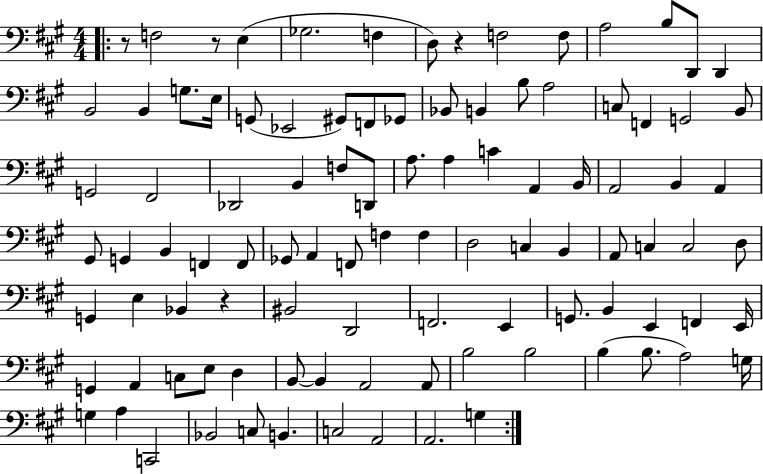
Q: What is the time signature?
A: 4/4